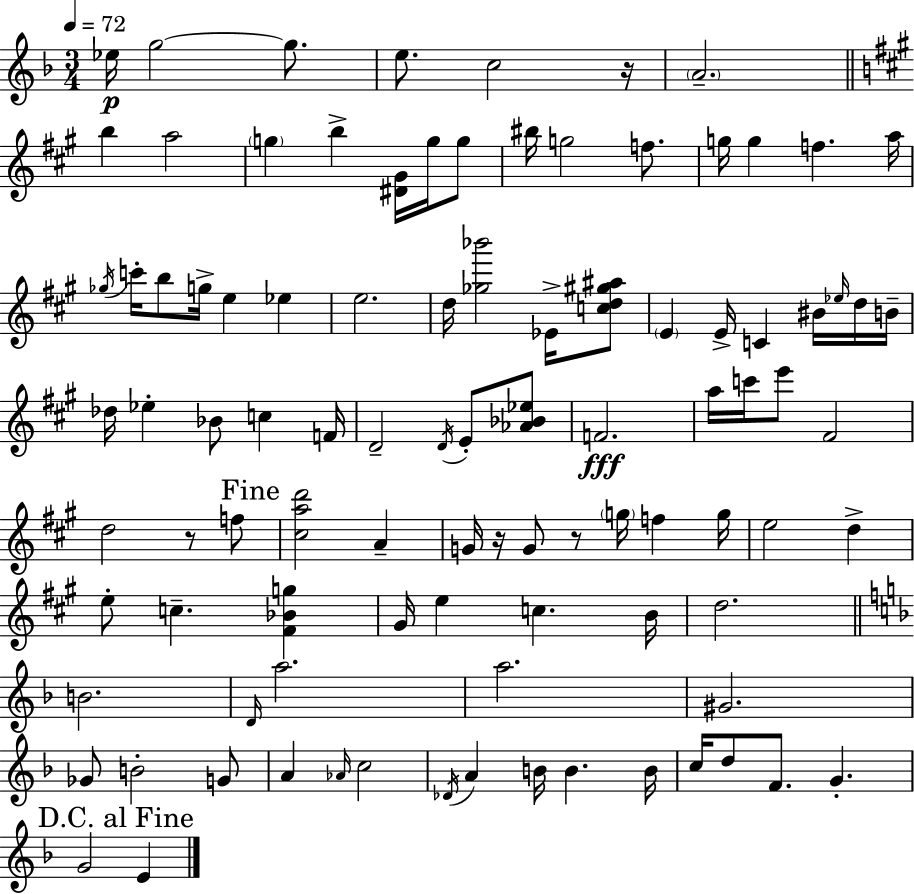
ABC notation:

X:1
T:
M:3/4
L:1/8
Q:1/4=72
K:Dm
!p!_e/2 g4- g3/2 | e3/2 c4 z/2 | !tenuto!A6 ||
K:A
b2 a4 | =g2 !accent!b2 [^D^G]/2 =g/2 =g | ^b/2 =g4 =f3/2 | =g/2 =g2 =f3 a/2 |
{/_g/2} .=c'/2 b !accent!=g/2 e2 _e2 | e6 | d/2 [_g_b']4 !accent!_E/2 [=cd^g^a] | E2 !accent!E/2 =C2 ^B/2 {_e/2} d/2 !tenuto!=B/2 |
_d/2 ._e2 _B =c2 =F/2 | !tenuto!D4 {/D/2} .E [_A_B_e] | !fff!=F6 | a/2 =c'/2 e' F4 |
d4 z =f "^Fine"| [cad']4 !tenuto!A2 | =G/2 z/2 =G z =g/2 =f2 =g/2 | e4 !accent!d2 |
.e !tenuto!=c3 [F_B=g]2 | G/2 e2 =c3 B/2 | d6 ||
K:Dm
=B6 | {D/2} a6 | a6 | ^G6 |
_G .=B4 =G | A2 {_A/2} c4 | {/_D/2} A2 =B/2 =B3 =B/2 | c/2 d F3/2 .G3 |
G4 E2 "^D.C. al Fine"|]